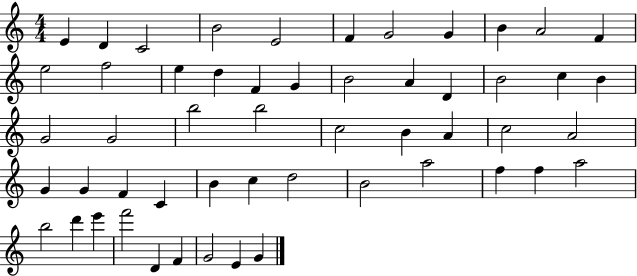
X:1
T:
M:4/4
L:1/8
K:C
E2 D2 C4 | B4 E4 | F2 G4 G2 | B2 A4 F2 |
e4 f4 | e2 d2 F2 G2 | B4 A2 D2 | B4 c2 B2 |
G4 G4 | b4 b4 | c4 B2 A2 | c4 A4 |
G2 G2 F2 C2 | B2 c2 d4 | B4 a4 | f2 f2 a4 |
b4 d'2 e'2 | f'4 D2 F2 | G4 E2 G2 |]